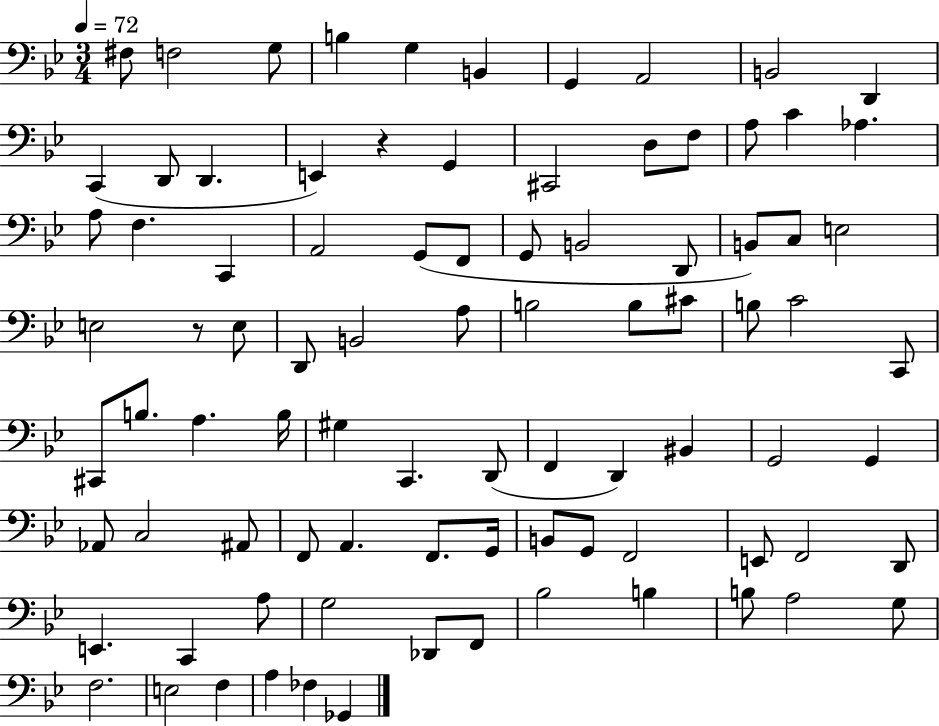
{
  \clef bass
  \numericTimeSignature
  \time 3/4
  \key bes \major
  \tempo 4 = 72
  fis8 f2 g8 | b4 g4 b,4 | g,4 a,2 | b,2 d,4 | \break c,4( d,8 d,4. | e,4) r4 g,4 | cis,2 d8 f8 | a8 c'4 aes4. | \break a8 f4. c,4 | a,2 g,8( f,8 | g,8 b,2 d,8 | b,8) c8 e2 | \break e2 r8 e8 | d,8 b,2 a8 | b2 b8 cis'8 | b8 c'2 c,8 | \break cis,8 b8. a4. b16 | gis4 c,4. d,8( | f,4 d,4) bis,4 | g,2 g,4 | \break aes,8 c2 ais,8 | f,8 a,4. f,8. g,16 | b,8 g,8 f,2 | e,8 f,2 d,8 | \break e,4. c,4 a8 | g2 des,8 f,8 | bes2 b4 | b8 a2 g8 | \break f2. | e2 f4 | a4 fes4 ges,4 | \bar "|."
}